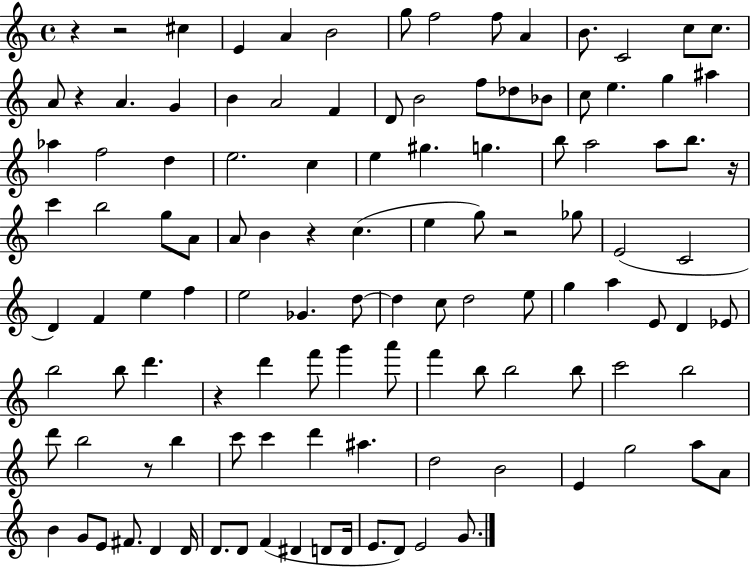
X:1
T:
M:C
L:1/8
K:C
z2 z4 ^c2 | E2 A2 B4 | g f4 f A2 | B3/2 C4 c c3/2 |
A z2 A3 G2 | B2 A4 F2 | D B4 f _d _B | c e3 g2 ^a2 |
_a2 f4 d2 | e6 c2 | e2 ^g3 =g3 | b a4 a b3/2 z/2 |
c'2 b4 g A | A B2 z2 (c3 | e2 g) z4 _g | (E4 C4 |
D2) F2 e2 f2 | e4 _G3 d- | d2 c d4 e | g2 a2 E D2 _E |
b4 b d'3 | z2 d'2 f' g'2 a' | f'2 b b4 b | c'4 b4 |
d' b4 z b2 | c' c'2 d'2 ^a3 | d4 B4 | E2 g4 a A |
B2 G E ^F3/2 D2 D/2 | D3/2 D (F2 ^D2 =D =D/2 | E3/2 D) E4 G3/2 |]